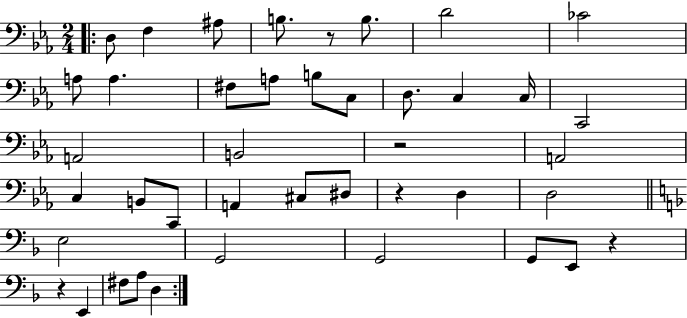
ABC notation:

X:1
T:
M:2/4
L:1/8
K:Eb clef=bass
|: D, F,2 ^A, | =B,3/2 z =B,3/2 | D4 | _C4 |
=A, =A,3 | ^F, =A, =B, C, | D,3/2 C,2 C,/2 | C,,4 |
=A,,4 | =B,,4 | z4 | =A,,4 |
C,2 =B,, C,, | =A,,2 ^C, ^D, | z2 D,2 | D,4 ||
K:F clef=bass
E,4 | G,,4 | G,,4 | G,, E,, z2 |
z2 E,,2 | ^F, A, D,2 :|